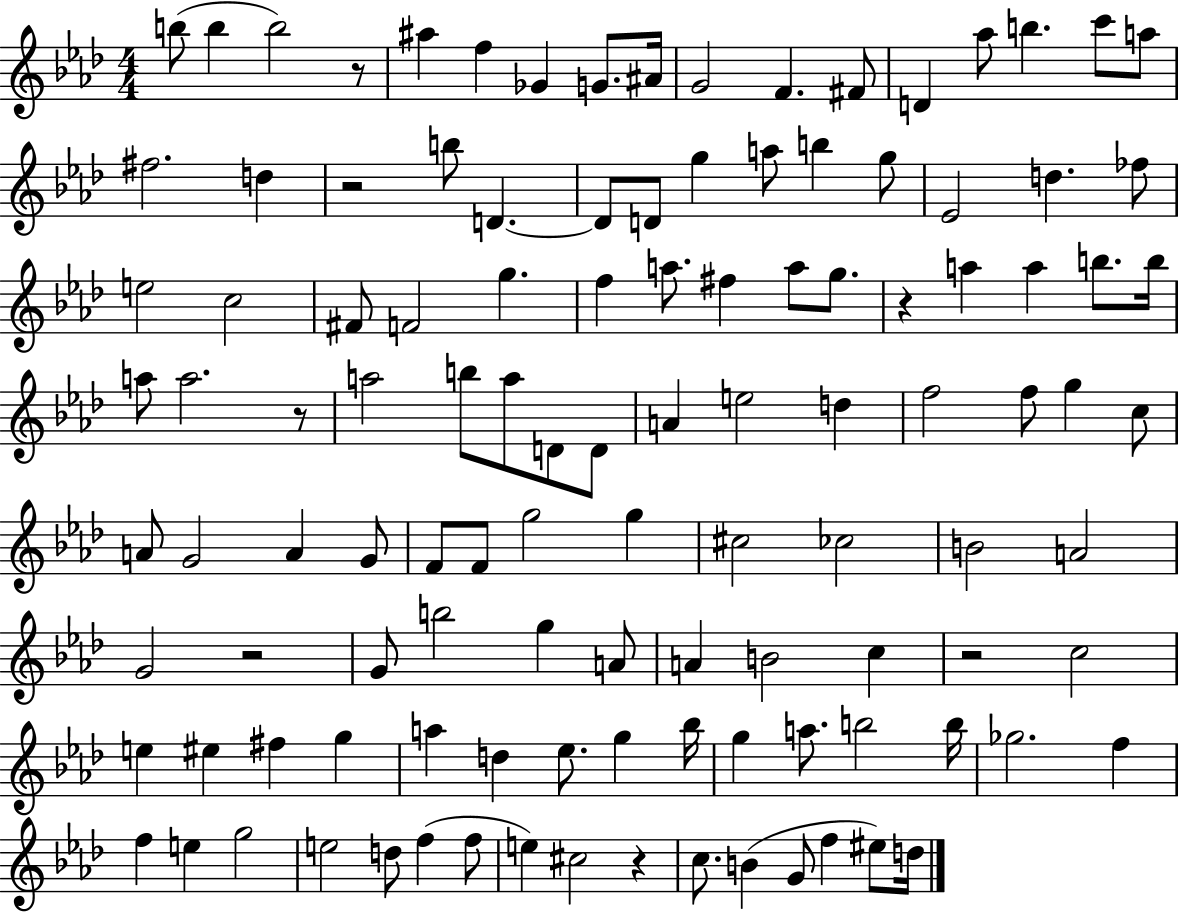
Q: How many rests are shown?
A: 7